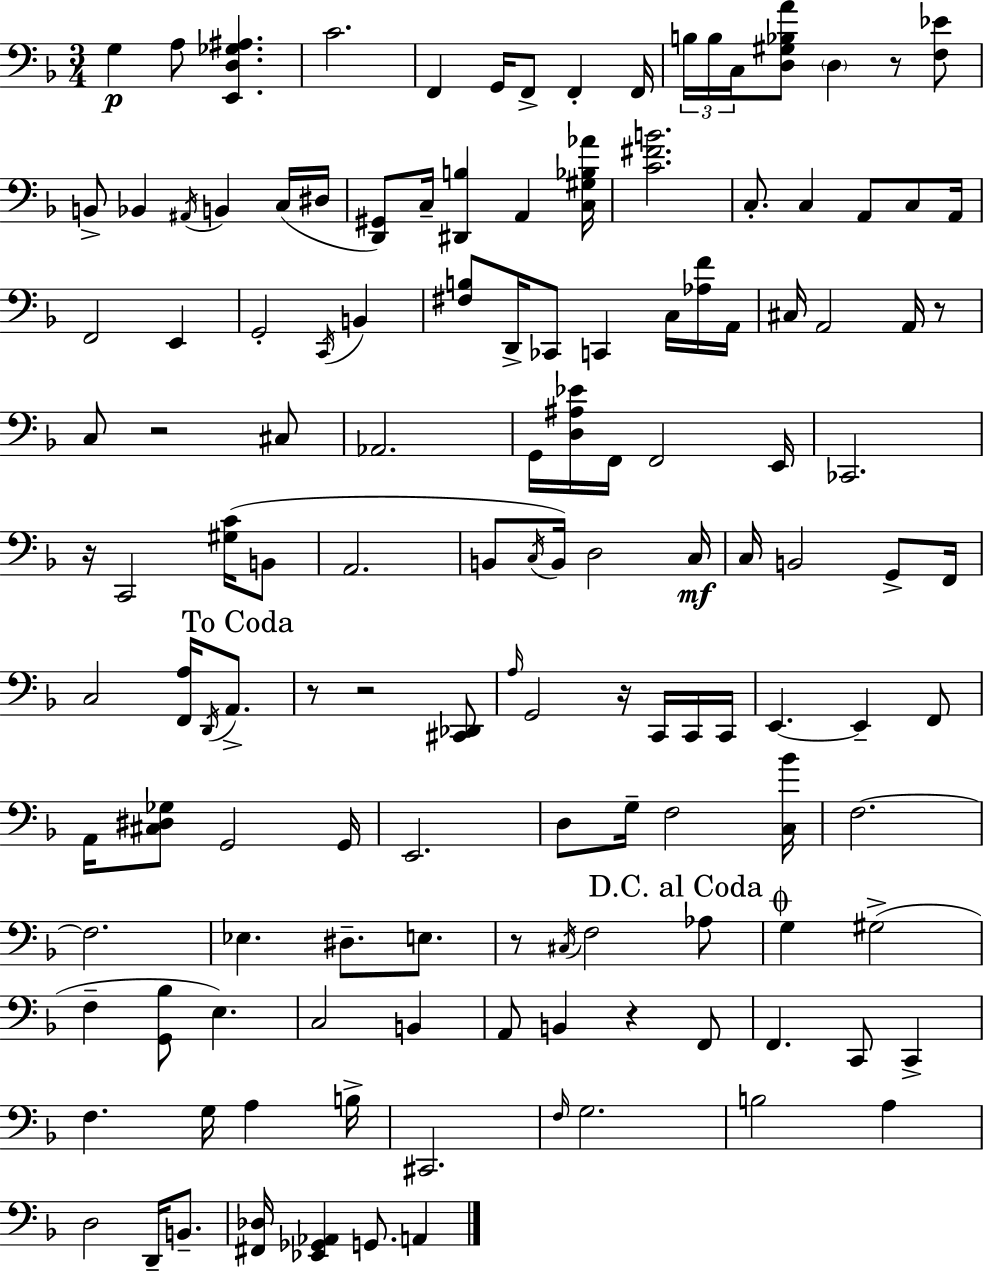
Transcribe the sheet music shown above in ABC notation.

X:1
T:
M:3/4
L:1/8
K:Dm clef=bass
!p!G,2 A, [E,,D,_G,^A,]3 | C6 | F,,2 G,,/2 !accent!F,, .F,,2 F,,/2 | (3=B,/2 =B,/2 C,/2 [D,^G,_B,A] D,2 z [F,_E] |
!accent!=B,, _B,,2 {/^A,,/2} =B,,2 (C,/2 ^D,/2 | [D,,^G,,]) !tenuto!C,/2 [^D,,=B,]2 A,,2 [C,^G,_B,_A]/2 | [C^F=B]6 | .C,3/2 C,2 A,, C, A,,/2 |
F,,4 E,,2 | .G,,4 {/C,,/2} =B,,2 | [^F,=B,] !accent!D,,/2 _C,, =C,,2 =C,/2 [_A,=F]/2 =A,,/2 | ^C,/2 A,,4 A,,/2 z |
C, z4 ^C, | _A,,6 | G,,/2 [D,^A,_E]/2 F,,/2 F,,4 =E,,/2 | _C,,6 |
z/2 C,,4 ([^G,C]/2 =B,, | A,,6 | =B,, {/C,/2} =B,,/2) D,4 !mf!C,/2 | C,/2 =B,,4 !accent!G,, F,,/2 |
C,4 [F,,A,]/2 {/D,,/2} !accent!A,,3/2 "^To Coda"| z z4 [^C,,_D,,] | {A,/2} G,,4 z/2 C,,/2 C,,/2 C,,/2 | E,,3- !tenuto!E,,2 F,, |
A,,/2 [^C,^D,_G,] =G,,4 =G,,/2 | E,,6 | D, !tenuto!G,/2 F,4 [C,B]/2 | F,6- |
F,6 | _E,3 !tenuto!^D,3/2 =E,3/2 | z {/^C,/2} F,4 _A, "^D.C. al Coda"| !coda!G,2 (!accent!^G,4 |
!tenuto!F,2 [G,,B,] E,3) | C,4 =B,,2 | A,, =B,,2 z2 F,, | F,,3 C,, !accent!C,,2 |
F,3 G,/2 A,2 !accent!=B,/2 | ^C,,6 | {F,/2} G,6 | =B,4 A,2 |
D,4 !tenuto!D,,/2 !tenuto!=B,,3/2 | [^F,,_D,]/2 [_E,,_G,,_A,,]2 =G,,3/2 =A,,2 |]